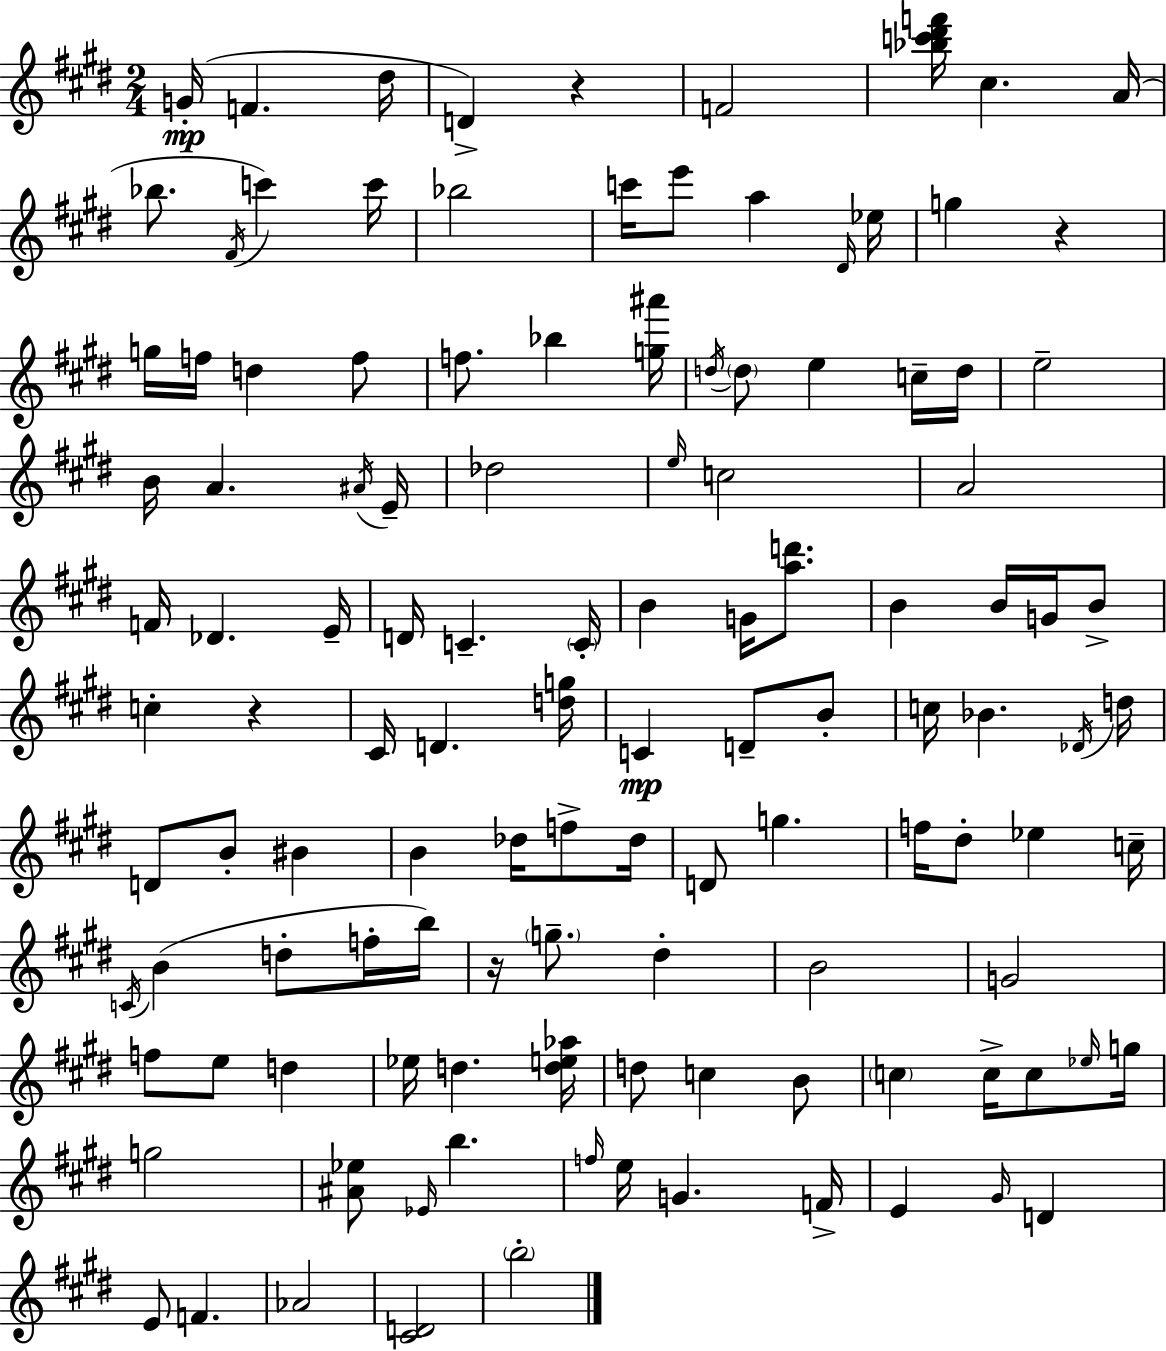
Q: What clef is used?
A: treble